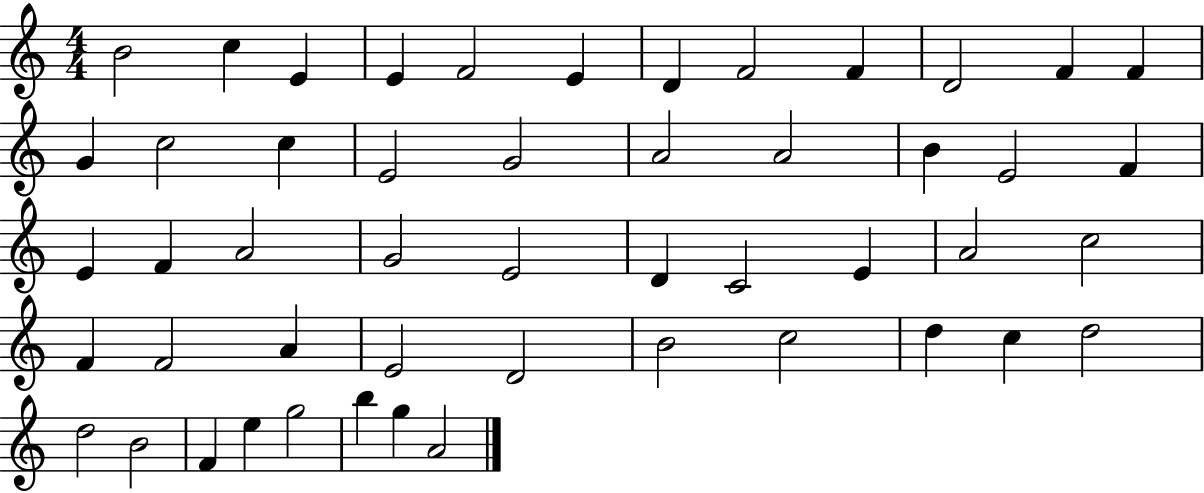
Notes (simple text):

B4/h C5/q E4/q E4/q F4/h E4/q D4/q F4/h F4/q D4/h F4/q F4/q G4/q C5/h C5/q E4/h G4/h A4/h A4/h B4/q E4/h F4/q E4/q F4/q A4/h G4/h E4/h D4/q C4/h E4/q A4/h C5/h F4/q F4/h A4/q E4/h D4/h B4/h C5/h D5/q C5/q D5/h D5/h B4/h F4/q E5/q G5/h B5/q G5/q A4/h